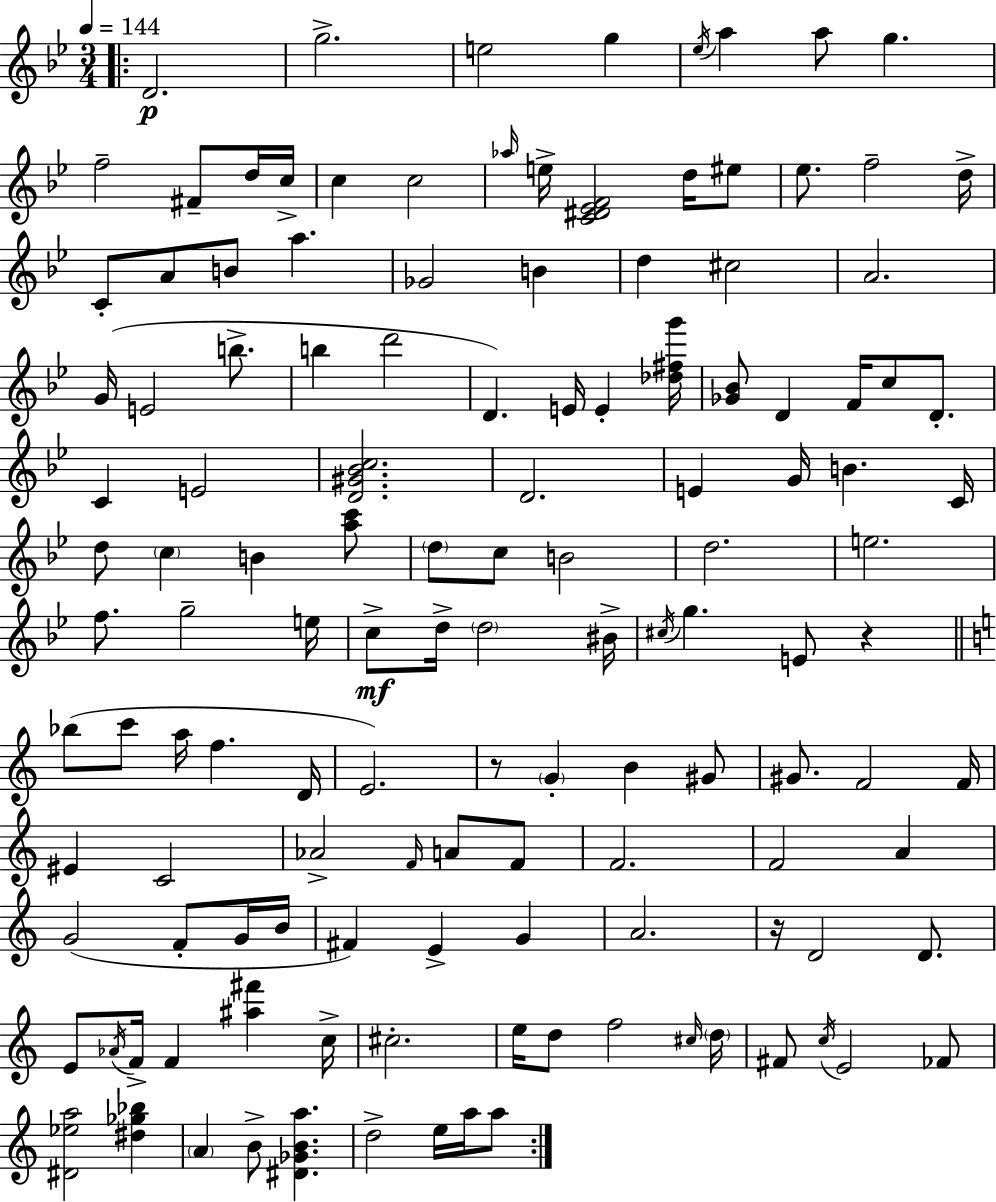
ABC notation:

X:1
T:
M:3/4
L:1/8
Q:1/4=144
K:Bb
|: !p!D6 | !accent!g6 | =e4 g2 | {/e/2} a2 a g3 |
!tenuto!f4 !tenuto!^F d/2 !accent!c/2 | c2 c4 | {_a/2} !accent!=e/2 [C^D_EF]4 =d/2 ^e | e3/2 !tenuto!f4 !accent!d/2 |
.C A =B a3 | _G4 =B2 | d2 ^c4 | A6 |
(G/2 =E4 !accent!=b3/2 | =b2 d'4 | D3) =E/2 .=E2 [_d^fg']/2 | [_GB] D2 F/2 c .D3/2 |
C2 =E4 | [D^GBc]6 | D6 | =E2 G/2 =B3 C/2 |
d c2 =B2 [ac'] | d c =B4 | d6 | =e6 |
f3/2 !tenuto!g4 =e/2 | !mf!!accent!c !accent!d/2 d4 !accent!^B/2 | {/^c/2} g3 =E z2 ||
K:C
(_b c' a/2 f3 D/2 | E6) | z .G2 B2 ^G | ^G3/2 F4 F/2 |
^E2 C4 | !accent!_A4 {F/2} =A F | F6 | F4 A2 |
(G4 .F G/2 B/2 | ^F2) !accent!E2 G2 | A6 | z/2 D4 D3/2 |
E {/_A/2} !accent!F/2 F2 [^a^f']2 !accent!c/2 | .^c6 | e/2 d f4 {^c/2} d/2 | ^F {/c/2} E4 _F |
[^D_ea]4 [^d_g_b]2 | A2 !accent!B [^D_GBa]3 | !accent!d4 e/2 a/2 a :|